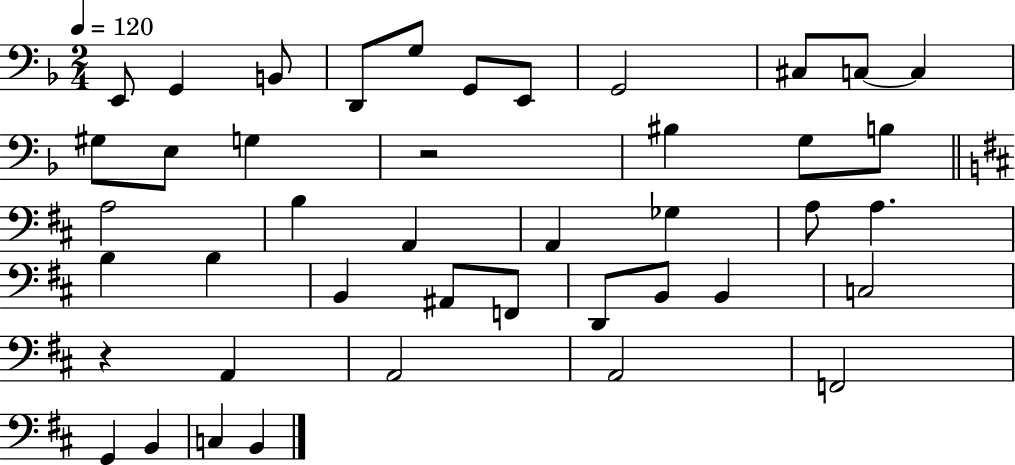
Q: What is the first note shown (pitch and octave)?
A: E2